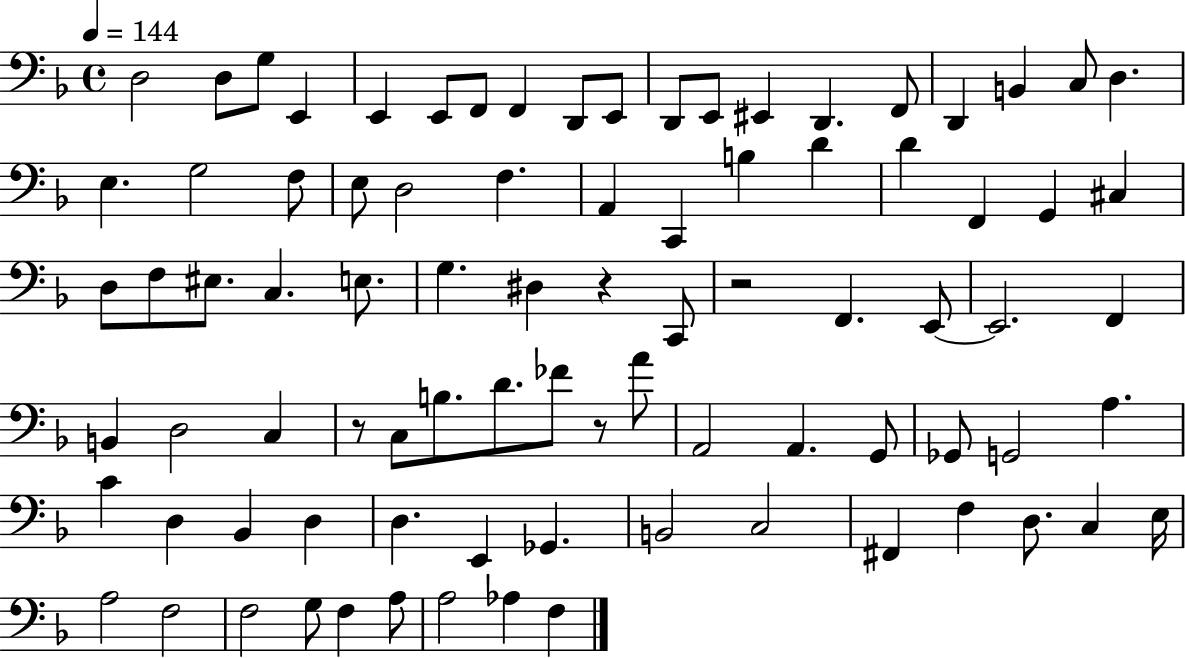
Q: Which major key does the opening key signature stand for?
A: F major